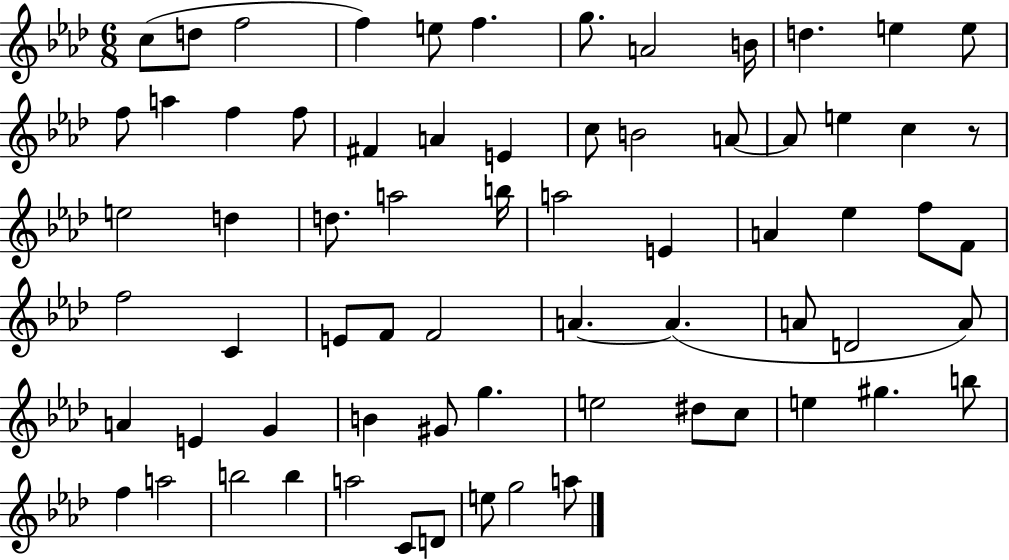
X:1
T:
M:6/8
L:1/8
K:Ab
(c =d f4 | f2) =e f3 | g3/2 =A4 =B/2 | =d3 =e2 =e |
f =a2 f2 f | ^F2 =A2 =E2 | c =B4 =A- | =A =e2 c2 z |
=e4 =d2 | =d3/2 =a4 =b/2 | =a4 =E2 | =A2 e2 f F |
f4 C2 | =E F F4 | =A3- (=A3 | =A =D4 =A) |
=A2 =E2 G2 | =B2 ^G =g3 | =e4 ^d c | =e2 ^g3 =b |
f2 =a4 | =b4 =b2 | =a4 C =D | =e g4 =a |]